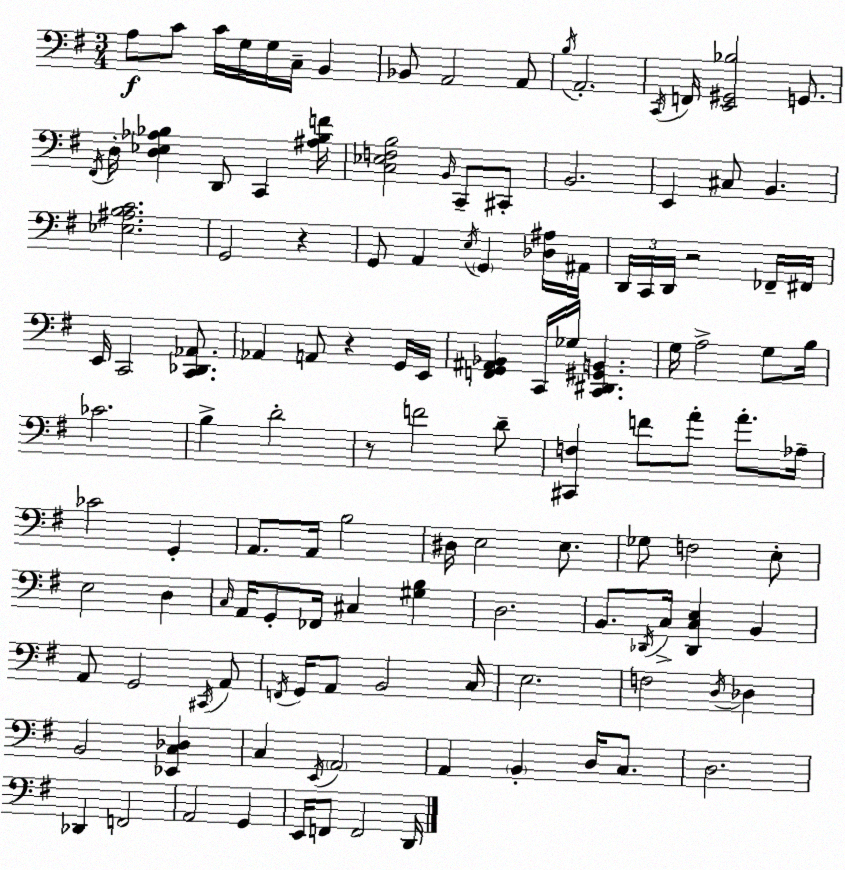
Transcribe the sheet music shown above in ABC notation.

X:1
T:
M:3/4
L:1/8
K:Em clef=bass
!f!A, C C/2 G,/2 G,/2 !tenuto!C,/2 B,,2 | _B,, A,,4 A,, | {/B,/2} .A,,6 | {/C,,/2} =F,,/2 [E,,^G,,_B,]4 =G,,3/2 |
{/F,,/2} .D,/2 [D,_E,_A,_B,]2 D,, C,,2 [^A,_B,=F]/2 | [C,_E,=F,B,]4 {B,,/2} !tenuto!C,, .^C,, | B,,6 | E,,2 ^C, B,,3 |
[_E,^A,B,C]6 | G,,4 z2 | G,, A,,2 {/E,/2} G,,2 [_D,^A,]/2 ^A,,/2 | (3D,,/2 C,,/2 D,,/2 z4 !tenuto!_F,,/2 ^F,,/2 |
E,,/2 C,,4 [C,,_D,,_A,,]3/2 | _A,,2 =A,, z2 G,,/2 E,,/2 | [=F,,G,,^A,,_B,,]2 C,,/2 _G,/2 [C,,^D,,^G,,=B,,]3 | G,/2 !accent!A,4 G, B,/2 |
_C6 | !accent!B,2 .D4 | z =F4 !tenuto!D | [^C,,=F,]2 =F .A .A3/2 !tenuto!_A,/2 |
_C4 .G,,2 | A,,3/2 A,,/2 B,4 | ^D,/2 E,4 E,3/2 | _G, =F,4 .E, |
E,4 D,2 | {C,/2} A,,/2 .G,, _F,,/2 ^C,2 [^G,B,]2 | D,6 | B,,3/2 {/_D,,/2} !accent!C,/2 [_D,,C,E,]2 B,,2 |
A,, G,,4 {/^C,,/2} A,, | {/=F,,/2} G,,/2 A,, B,,4 C,/2 | E,6 | =F,4 {/D,/2} _D,2 |
B,,4 [_E,,C,_D,]2 | C,2 {/E,,/2} A,,4 | A,,2 .B,,2 D,/2 C,3/2 | D,6 |
_D,,2 =F,,4 | A,,4 G,,2 | E,,/2 =F,, =F,,4 D,,/2 |]